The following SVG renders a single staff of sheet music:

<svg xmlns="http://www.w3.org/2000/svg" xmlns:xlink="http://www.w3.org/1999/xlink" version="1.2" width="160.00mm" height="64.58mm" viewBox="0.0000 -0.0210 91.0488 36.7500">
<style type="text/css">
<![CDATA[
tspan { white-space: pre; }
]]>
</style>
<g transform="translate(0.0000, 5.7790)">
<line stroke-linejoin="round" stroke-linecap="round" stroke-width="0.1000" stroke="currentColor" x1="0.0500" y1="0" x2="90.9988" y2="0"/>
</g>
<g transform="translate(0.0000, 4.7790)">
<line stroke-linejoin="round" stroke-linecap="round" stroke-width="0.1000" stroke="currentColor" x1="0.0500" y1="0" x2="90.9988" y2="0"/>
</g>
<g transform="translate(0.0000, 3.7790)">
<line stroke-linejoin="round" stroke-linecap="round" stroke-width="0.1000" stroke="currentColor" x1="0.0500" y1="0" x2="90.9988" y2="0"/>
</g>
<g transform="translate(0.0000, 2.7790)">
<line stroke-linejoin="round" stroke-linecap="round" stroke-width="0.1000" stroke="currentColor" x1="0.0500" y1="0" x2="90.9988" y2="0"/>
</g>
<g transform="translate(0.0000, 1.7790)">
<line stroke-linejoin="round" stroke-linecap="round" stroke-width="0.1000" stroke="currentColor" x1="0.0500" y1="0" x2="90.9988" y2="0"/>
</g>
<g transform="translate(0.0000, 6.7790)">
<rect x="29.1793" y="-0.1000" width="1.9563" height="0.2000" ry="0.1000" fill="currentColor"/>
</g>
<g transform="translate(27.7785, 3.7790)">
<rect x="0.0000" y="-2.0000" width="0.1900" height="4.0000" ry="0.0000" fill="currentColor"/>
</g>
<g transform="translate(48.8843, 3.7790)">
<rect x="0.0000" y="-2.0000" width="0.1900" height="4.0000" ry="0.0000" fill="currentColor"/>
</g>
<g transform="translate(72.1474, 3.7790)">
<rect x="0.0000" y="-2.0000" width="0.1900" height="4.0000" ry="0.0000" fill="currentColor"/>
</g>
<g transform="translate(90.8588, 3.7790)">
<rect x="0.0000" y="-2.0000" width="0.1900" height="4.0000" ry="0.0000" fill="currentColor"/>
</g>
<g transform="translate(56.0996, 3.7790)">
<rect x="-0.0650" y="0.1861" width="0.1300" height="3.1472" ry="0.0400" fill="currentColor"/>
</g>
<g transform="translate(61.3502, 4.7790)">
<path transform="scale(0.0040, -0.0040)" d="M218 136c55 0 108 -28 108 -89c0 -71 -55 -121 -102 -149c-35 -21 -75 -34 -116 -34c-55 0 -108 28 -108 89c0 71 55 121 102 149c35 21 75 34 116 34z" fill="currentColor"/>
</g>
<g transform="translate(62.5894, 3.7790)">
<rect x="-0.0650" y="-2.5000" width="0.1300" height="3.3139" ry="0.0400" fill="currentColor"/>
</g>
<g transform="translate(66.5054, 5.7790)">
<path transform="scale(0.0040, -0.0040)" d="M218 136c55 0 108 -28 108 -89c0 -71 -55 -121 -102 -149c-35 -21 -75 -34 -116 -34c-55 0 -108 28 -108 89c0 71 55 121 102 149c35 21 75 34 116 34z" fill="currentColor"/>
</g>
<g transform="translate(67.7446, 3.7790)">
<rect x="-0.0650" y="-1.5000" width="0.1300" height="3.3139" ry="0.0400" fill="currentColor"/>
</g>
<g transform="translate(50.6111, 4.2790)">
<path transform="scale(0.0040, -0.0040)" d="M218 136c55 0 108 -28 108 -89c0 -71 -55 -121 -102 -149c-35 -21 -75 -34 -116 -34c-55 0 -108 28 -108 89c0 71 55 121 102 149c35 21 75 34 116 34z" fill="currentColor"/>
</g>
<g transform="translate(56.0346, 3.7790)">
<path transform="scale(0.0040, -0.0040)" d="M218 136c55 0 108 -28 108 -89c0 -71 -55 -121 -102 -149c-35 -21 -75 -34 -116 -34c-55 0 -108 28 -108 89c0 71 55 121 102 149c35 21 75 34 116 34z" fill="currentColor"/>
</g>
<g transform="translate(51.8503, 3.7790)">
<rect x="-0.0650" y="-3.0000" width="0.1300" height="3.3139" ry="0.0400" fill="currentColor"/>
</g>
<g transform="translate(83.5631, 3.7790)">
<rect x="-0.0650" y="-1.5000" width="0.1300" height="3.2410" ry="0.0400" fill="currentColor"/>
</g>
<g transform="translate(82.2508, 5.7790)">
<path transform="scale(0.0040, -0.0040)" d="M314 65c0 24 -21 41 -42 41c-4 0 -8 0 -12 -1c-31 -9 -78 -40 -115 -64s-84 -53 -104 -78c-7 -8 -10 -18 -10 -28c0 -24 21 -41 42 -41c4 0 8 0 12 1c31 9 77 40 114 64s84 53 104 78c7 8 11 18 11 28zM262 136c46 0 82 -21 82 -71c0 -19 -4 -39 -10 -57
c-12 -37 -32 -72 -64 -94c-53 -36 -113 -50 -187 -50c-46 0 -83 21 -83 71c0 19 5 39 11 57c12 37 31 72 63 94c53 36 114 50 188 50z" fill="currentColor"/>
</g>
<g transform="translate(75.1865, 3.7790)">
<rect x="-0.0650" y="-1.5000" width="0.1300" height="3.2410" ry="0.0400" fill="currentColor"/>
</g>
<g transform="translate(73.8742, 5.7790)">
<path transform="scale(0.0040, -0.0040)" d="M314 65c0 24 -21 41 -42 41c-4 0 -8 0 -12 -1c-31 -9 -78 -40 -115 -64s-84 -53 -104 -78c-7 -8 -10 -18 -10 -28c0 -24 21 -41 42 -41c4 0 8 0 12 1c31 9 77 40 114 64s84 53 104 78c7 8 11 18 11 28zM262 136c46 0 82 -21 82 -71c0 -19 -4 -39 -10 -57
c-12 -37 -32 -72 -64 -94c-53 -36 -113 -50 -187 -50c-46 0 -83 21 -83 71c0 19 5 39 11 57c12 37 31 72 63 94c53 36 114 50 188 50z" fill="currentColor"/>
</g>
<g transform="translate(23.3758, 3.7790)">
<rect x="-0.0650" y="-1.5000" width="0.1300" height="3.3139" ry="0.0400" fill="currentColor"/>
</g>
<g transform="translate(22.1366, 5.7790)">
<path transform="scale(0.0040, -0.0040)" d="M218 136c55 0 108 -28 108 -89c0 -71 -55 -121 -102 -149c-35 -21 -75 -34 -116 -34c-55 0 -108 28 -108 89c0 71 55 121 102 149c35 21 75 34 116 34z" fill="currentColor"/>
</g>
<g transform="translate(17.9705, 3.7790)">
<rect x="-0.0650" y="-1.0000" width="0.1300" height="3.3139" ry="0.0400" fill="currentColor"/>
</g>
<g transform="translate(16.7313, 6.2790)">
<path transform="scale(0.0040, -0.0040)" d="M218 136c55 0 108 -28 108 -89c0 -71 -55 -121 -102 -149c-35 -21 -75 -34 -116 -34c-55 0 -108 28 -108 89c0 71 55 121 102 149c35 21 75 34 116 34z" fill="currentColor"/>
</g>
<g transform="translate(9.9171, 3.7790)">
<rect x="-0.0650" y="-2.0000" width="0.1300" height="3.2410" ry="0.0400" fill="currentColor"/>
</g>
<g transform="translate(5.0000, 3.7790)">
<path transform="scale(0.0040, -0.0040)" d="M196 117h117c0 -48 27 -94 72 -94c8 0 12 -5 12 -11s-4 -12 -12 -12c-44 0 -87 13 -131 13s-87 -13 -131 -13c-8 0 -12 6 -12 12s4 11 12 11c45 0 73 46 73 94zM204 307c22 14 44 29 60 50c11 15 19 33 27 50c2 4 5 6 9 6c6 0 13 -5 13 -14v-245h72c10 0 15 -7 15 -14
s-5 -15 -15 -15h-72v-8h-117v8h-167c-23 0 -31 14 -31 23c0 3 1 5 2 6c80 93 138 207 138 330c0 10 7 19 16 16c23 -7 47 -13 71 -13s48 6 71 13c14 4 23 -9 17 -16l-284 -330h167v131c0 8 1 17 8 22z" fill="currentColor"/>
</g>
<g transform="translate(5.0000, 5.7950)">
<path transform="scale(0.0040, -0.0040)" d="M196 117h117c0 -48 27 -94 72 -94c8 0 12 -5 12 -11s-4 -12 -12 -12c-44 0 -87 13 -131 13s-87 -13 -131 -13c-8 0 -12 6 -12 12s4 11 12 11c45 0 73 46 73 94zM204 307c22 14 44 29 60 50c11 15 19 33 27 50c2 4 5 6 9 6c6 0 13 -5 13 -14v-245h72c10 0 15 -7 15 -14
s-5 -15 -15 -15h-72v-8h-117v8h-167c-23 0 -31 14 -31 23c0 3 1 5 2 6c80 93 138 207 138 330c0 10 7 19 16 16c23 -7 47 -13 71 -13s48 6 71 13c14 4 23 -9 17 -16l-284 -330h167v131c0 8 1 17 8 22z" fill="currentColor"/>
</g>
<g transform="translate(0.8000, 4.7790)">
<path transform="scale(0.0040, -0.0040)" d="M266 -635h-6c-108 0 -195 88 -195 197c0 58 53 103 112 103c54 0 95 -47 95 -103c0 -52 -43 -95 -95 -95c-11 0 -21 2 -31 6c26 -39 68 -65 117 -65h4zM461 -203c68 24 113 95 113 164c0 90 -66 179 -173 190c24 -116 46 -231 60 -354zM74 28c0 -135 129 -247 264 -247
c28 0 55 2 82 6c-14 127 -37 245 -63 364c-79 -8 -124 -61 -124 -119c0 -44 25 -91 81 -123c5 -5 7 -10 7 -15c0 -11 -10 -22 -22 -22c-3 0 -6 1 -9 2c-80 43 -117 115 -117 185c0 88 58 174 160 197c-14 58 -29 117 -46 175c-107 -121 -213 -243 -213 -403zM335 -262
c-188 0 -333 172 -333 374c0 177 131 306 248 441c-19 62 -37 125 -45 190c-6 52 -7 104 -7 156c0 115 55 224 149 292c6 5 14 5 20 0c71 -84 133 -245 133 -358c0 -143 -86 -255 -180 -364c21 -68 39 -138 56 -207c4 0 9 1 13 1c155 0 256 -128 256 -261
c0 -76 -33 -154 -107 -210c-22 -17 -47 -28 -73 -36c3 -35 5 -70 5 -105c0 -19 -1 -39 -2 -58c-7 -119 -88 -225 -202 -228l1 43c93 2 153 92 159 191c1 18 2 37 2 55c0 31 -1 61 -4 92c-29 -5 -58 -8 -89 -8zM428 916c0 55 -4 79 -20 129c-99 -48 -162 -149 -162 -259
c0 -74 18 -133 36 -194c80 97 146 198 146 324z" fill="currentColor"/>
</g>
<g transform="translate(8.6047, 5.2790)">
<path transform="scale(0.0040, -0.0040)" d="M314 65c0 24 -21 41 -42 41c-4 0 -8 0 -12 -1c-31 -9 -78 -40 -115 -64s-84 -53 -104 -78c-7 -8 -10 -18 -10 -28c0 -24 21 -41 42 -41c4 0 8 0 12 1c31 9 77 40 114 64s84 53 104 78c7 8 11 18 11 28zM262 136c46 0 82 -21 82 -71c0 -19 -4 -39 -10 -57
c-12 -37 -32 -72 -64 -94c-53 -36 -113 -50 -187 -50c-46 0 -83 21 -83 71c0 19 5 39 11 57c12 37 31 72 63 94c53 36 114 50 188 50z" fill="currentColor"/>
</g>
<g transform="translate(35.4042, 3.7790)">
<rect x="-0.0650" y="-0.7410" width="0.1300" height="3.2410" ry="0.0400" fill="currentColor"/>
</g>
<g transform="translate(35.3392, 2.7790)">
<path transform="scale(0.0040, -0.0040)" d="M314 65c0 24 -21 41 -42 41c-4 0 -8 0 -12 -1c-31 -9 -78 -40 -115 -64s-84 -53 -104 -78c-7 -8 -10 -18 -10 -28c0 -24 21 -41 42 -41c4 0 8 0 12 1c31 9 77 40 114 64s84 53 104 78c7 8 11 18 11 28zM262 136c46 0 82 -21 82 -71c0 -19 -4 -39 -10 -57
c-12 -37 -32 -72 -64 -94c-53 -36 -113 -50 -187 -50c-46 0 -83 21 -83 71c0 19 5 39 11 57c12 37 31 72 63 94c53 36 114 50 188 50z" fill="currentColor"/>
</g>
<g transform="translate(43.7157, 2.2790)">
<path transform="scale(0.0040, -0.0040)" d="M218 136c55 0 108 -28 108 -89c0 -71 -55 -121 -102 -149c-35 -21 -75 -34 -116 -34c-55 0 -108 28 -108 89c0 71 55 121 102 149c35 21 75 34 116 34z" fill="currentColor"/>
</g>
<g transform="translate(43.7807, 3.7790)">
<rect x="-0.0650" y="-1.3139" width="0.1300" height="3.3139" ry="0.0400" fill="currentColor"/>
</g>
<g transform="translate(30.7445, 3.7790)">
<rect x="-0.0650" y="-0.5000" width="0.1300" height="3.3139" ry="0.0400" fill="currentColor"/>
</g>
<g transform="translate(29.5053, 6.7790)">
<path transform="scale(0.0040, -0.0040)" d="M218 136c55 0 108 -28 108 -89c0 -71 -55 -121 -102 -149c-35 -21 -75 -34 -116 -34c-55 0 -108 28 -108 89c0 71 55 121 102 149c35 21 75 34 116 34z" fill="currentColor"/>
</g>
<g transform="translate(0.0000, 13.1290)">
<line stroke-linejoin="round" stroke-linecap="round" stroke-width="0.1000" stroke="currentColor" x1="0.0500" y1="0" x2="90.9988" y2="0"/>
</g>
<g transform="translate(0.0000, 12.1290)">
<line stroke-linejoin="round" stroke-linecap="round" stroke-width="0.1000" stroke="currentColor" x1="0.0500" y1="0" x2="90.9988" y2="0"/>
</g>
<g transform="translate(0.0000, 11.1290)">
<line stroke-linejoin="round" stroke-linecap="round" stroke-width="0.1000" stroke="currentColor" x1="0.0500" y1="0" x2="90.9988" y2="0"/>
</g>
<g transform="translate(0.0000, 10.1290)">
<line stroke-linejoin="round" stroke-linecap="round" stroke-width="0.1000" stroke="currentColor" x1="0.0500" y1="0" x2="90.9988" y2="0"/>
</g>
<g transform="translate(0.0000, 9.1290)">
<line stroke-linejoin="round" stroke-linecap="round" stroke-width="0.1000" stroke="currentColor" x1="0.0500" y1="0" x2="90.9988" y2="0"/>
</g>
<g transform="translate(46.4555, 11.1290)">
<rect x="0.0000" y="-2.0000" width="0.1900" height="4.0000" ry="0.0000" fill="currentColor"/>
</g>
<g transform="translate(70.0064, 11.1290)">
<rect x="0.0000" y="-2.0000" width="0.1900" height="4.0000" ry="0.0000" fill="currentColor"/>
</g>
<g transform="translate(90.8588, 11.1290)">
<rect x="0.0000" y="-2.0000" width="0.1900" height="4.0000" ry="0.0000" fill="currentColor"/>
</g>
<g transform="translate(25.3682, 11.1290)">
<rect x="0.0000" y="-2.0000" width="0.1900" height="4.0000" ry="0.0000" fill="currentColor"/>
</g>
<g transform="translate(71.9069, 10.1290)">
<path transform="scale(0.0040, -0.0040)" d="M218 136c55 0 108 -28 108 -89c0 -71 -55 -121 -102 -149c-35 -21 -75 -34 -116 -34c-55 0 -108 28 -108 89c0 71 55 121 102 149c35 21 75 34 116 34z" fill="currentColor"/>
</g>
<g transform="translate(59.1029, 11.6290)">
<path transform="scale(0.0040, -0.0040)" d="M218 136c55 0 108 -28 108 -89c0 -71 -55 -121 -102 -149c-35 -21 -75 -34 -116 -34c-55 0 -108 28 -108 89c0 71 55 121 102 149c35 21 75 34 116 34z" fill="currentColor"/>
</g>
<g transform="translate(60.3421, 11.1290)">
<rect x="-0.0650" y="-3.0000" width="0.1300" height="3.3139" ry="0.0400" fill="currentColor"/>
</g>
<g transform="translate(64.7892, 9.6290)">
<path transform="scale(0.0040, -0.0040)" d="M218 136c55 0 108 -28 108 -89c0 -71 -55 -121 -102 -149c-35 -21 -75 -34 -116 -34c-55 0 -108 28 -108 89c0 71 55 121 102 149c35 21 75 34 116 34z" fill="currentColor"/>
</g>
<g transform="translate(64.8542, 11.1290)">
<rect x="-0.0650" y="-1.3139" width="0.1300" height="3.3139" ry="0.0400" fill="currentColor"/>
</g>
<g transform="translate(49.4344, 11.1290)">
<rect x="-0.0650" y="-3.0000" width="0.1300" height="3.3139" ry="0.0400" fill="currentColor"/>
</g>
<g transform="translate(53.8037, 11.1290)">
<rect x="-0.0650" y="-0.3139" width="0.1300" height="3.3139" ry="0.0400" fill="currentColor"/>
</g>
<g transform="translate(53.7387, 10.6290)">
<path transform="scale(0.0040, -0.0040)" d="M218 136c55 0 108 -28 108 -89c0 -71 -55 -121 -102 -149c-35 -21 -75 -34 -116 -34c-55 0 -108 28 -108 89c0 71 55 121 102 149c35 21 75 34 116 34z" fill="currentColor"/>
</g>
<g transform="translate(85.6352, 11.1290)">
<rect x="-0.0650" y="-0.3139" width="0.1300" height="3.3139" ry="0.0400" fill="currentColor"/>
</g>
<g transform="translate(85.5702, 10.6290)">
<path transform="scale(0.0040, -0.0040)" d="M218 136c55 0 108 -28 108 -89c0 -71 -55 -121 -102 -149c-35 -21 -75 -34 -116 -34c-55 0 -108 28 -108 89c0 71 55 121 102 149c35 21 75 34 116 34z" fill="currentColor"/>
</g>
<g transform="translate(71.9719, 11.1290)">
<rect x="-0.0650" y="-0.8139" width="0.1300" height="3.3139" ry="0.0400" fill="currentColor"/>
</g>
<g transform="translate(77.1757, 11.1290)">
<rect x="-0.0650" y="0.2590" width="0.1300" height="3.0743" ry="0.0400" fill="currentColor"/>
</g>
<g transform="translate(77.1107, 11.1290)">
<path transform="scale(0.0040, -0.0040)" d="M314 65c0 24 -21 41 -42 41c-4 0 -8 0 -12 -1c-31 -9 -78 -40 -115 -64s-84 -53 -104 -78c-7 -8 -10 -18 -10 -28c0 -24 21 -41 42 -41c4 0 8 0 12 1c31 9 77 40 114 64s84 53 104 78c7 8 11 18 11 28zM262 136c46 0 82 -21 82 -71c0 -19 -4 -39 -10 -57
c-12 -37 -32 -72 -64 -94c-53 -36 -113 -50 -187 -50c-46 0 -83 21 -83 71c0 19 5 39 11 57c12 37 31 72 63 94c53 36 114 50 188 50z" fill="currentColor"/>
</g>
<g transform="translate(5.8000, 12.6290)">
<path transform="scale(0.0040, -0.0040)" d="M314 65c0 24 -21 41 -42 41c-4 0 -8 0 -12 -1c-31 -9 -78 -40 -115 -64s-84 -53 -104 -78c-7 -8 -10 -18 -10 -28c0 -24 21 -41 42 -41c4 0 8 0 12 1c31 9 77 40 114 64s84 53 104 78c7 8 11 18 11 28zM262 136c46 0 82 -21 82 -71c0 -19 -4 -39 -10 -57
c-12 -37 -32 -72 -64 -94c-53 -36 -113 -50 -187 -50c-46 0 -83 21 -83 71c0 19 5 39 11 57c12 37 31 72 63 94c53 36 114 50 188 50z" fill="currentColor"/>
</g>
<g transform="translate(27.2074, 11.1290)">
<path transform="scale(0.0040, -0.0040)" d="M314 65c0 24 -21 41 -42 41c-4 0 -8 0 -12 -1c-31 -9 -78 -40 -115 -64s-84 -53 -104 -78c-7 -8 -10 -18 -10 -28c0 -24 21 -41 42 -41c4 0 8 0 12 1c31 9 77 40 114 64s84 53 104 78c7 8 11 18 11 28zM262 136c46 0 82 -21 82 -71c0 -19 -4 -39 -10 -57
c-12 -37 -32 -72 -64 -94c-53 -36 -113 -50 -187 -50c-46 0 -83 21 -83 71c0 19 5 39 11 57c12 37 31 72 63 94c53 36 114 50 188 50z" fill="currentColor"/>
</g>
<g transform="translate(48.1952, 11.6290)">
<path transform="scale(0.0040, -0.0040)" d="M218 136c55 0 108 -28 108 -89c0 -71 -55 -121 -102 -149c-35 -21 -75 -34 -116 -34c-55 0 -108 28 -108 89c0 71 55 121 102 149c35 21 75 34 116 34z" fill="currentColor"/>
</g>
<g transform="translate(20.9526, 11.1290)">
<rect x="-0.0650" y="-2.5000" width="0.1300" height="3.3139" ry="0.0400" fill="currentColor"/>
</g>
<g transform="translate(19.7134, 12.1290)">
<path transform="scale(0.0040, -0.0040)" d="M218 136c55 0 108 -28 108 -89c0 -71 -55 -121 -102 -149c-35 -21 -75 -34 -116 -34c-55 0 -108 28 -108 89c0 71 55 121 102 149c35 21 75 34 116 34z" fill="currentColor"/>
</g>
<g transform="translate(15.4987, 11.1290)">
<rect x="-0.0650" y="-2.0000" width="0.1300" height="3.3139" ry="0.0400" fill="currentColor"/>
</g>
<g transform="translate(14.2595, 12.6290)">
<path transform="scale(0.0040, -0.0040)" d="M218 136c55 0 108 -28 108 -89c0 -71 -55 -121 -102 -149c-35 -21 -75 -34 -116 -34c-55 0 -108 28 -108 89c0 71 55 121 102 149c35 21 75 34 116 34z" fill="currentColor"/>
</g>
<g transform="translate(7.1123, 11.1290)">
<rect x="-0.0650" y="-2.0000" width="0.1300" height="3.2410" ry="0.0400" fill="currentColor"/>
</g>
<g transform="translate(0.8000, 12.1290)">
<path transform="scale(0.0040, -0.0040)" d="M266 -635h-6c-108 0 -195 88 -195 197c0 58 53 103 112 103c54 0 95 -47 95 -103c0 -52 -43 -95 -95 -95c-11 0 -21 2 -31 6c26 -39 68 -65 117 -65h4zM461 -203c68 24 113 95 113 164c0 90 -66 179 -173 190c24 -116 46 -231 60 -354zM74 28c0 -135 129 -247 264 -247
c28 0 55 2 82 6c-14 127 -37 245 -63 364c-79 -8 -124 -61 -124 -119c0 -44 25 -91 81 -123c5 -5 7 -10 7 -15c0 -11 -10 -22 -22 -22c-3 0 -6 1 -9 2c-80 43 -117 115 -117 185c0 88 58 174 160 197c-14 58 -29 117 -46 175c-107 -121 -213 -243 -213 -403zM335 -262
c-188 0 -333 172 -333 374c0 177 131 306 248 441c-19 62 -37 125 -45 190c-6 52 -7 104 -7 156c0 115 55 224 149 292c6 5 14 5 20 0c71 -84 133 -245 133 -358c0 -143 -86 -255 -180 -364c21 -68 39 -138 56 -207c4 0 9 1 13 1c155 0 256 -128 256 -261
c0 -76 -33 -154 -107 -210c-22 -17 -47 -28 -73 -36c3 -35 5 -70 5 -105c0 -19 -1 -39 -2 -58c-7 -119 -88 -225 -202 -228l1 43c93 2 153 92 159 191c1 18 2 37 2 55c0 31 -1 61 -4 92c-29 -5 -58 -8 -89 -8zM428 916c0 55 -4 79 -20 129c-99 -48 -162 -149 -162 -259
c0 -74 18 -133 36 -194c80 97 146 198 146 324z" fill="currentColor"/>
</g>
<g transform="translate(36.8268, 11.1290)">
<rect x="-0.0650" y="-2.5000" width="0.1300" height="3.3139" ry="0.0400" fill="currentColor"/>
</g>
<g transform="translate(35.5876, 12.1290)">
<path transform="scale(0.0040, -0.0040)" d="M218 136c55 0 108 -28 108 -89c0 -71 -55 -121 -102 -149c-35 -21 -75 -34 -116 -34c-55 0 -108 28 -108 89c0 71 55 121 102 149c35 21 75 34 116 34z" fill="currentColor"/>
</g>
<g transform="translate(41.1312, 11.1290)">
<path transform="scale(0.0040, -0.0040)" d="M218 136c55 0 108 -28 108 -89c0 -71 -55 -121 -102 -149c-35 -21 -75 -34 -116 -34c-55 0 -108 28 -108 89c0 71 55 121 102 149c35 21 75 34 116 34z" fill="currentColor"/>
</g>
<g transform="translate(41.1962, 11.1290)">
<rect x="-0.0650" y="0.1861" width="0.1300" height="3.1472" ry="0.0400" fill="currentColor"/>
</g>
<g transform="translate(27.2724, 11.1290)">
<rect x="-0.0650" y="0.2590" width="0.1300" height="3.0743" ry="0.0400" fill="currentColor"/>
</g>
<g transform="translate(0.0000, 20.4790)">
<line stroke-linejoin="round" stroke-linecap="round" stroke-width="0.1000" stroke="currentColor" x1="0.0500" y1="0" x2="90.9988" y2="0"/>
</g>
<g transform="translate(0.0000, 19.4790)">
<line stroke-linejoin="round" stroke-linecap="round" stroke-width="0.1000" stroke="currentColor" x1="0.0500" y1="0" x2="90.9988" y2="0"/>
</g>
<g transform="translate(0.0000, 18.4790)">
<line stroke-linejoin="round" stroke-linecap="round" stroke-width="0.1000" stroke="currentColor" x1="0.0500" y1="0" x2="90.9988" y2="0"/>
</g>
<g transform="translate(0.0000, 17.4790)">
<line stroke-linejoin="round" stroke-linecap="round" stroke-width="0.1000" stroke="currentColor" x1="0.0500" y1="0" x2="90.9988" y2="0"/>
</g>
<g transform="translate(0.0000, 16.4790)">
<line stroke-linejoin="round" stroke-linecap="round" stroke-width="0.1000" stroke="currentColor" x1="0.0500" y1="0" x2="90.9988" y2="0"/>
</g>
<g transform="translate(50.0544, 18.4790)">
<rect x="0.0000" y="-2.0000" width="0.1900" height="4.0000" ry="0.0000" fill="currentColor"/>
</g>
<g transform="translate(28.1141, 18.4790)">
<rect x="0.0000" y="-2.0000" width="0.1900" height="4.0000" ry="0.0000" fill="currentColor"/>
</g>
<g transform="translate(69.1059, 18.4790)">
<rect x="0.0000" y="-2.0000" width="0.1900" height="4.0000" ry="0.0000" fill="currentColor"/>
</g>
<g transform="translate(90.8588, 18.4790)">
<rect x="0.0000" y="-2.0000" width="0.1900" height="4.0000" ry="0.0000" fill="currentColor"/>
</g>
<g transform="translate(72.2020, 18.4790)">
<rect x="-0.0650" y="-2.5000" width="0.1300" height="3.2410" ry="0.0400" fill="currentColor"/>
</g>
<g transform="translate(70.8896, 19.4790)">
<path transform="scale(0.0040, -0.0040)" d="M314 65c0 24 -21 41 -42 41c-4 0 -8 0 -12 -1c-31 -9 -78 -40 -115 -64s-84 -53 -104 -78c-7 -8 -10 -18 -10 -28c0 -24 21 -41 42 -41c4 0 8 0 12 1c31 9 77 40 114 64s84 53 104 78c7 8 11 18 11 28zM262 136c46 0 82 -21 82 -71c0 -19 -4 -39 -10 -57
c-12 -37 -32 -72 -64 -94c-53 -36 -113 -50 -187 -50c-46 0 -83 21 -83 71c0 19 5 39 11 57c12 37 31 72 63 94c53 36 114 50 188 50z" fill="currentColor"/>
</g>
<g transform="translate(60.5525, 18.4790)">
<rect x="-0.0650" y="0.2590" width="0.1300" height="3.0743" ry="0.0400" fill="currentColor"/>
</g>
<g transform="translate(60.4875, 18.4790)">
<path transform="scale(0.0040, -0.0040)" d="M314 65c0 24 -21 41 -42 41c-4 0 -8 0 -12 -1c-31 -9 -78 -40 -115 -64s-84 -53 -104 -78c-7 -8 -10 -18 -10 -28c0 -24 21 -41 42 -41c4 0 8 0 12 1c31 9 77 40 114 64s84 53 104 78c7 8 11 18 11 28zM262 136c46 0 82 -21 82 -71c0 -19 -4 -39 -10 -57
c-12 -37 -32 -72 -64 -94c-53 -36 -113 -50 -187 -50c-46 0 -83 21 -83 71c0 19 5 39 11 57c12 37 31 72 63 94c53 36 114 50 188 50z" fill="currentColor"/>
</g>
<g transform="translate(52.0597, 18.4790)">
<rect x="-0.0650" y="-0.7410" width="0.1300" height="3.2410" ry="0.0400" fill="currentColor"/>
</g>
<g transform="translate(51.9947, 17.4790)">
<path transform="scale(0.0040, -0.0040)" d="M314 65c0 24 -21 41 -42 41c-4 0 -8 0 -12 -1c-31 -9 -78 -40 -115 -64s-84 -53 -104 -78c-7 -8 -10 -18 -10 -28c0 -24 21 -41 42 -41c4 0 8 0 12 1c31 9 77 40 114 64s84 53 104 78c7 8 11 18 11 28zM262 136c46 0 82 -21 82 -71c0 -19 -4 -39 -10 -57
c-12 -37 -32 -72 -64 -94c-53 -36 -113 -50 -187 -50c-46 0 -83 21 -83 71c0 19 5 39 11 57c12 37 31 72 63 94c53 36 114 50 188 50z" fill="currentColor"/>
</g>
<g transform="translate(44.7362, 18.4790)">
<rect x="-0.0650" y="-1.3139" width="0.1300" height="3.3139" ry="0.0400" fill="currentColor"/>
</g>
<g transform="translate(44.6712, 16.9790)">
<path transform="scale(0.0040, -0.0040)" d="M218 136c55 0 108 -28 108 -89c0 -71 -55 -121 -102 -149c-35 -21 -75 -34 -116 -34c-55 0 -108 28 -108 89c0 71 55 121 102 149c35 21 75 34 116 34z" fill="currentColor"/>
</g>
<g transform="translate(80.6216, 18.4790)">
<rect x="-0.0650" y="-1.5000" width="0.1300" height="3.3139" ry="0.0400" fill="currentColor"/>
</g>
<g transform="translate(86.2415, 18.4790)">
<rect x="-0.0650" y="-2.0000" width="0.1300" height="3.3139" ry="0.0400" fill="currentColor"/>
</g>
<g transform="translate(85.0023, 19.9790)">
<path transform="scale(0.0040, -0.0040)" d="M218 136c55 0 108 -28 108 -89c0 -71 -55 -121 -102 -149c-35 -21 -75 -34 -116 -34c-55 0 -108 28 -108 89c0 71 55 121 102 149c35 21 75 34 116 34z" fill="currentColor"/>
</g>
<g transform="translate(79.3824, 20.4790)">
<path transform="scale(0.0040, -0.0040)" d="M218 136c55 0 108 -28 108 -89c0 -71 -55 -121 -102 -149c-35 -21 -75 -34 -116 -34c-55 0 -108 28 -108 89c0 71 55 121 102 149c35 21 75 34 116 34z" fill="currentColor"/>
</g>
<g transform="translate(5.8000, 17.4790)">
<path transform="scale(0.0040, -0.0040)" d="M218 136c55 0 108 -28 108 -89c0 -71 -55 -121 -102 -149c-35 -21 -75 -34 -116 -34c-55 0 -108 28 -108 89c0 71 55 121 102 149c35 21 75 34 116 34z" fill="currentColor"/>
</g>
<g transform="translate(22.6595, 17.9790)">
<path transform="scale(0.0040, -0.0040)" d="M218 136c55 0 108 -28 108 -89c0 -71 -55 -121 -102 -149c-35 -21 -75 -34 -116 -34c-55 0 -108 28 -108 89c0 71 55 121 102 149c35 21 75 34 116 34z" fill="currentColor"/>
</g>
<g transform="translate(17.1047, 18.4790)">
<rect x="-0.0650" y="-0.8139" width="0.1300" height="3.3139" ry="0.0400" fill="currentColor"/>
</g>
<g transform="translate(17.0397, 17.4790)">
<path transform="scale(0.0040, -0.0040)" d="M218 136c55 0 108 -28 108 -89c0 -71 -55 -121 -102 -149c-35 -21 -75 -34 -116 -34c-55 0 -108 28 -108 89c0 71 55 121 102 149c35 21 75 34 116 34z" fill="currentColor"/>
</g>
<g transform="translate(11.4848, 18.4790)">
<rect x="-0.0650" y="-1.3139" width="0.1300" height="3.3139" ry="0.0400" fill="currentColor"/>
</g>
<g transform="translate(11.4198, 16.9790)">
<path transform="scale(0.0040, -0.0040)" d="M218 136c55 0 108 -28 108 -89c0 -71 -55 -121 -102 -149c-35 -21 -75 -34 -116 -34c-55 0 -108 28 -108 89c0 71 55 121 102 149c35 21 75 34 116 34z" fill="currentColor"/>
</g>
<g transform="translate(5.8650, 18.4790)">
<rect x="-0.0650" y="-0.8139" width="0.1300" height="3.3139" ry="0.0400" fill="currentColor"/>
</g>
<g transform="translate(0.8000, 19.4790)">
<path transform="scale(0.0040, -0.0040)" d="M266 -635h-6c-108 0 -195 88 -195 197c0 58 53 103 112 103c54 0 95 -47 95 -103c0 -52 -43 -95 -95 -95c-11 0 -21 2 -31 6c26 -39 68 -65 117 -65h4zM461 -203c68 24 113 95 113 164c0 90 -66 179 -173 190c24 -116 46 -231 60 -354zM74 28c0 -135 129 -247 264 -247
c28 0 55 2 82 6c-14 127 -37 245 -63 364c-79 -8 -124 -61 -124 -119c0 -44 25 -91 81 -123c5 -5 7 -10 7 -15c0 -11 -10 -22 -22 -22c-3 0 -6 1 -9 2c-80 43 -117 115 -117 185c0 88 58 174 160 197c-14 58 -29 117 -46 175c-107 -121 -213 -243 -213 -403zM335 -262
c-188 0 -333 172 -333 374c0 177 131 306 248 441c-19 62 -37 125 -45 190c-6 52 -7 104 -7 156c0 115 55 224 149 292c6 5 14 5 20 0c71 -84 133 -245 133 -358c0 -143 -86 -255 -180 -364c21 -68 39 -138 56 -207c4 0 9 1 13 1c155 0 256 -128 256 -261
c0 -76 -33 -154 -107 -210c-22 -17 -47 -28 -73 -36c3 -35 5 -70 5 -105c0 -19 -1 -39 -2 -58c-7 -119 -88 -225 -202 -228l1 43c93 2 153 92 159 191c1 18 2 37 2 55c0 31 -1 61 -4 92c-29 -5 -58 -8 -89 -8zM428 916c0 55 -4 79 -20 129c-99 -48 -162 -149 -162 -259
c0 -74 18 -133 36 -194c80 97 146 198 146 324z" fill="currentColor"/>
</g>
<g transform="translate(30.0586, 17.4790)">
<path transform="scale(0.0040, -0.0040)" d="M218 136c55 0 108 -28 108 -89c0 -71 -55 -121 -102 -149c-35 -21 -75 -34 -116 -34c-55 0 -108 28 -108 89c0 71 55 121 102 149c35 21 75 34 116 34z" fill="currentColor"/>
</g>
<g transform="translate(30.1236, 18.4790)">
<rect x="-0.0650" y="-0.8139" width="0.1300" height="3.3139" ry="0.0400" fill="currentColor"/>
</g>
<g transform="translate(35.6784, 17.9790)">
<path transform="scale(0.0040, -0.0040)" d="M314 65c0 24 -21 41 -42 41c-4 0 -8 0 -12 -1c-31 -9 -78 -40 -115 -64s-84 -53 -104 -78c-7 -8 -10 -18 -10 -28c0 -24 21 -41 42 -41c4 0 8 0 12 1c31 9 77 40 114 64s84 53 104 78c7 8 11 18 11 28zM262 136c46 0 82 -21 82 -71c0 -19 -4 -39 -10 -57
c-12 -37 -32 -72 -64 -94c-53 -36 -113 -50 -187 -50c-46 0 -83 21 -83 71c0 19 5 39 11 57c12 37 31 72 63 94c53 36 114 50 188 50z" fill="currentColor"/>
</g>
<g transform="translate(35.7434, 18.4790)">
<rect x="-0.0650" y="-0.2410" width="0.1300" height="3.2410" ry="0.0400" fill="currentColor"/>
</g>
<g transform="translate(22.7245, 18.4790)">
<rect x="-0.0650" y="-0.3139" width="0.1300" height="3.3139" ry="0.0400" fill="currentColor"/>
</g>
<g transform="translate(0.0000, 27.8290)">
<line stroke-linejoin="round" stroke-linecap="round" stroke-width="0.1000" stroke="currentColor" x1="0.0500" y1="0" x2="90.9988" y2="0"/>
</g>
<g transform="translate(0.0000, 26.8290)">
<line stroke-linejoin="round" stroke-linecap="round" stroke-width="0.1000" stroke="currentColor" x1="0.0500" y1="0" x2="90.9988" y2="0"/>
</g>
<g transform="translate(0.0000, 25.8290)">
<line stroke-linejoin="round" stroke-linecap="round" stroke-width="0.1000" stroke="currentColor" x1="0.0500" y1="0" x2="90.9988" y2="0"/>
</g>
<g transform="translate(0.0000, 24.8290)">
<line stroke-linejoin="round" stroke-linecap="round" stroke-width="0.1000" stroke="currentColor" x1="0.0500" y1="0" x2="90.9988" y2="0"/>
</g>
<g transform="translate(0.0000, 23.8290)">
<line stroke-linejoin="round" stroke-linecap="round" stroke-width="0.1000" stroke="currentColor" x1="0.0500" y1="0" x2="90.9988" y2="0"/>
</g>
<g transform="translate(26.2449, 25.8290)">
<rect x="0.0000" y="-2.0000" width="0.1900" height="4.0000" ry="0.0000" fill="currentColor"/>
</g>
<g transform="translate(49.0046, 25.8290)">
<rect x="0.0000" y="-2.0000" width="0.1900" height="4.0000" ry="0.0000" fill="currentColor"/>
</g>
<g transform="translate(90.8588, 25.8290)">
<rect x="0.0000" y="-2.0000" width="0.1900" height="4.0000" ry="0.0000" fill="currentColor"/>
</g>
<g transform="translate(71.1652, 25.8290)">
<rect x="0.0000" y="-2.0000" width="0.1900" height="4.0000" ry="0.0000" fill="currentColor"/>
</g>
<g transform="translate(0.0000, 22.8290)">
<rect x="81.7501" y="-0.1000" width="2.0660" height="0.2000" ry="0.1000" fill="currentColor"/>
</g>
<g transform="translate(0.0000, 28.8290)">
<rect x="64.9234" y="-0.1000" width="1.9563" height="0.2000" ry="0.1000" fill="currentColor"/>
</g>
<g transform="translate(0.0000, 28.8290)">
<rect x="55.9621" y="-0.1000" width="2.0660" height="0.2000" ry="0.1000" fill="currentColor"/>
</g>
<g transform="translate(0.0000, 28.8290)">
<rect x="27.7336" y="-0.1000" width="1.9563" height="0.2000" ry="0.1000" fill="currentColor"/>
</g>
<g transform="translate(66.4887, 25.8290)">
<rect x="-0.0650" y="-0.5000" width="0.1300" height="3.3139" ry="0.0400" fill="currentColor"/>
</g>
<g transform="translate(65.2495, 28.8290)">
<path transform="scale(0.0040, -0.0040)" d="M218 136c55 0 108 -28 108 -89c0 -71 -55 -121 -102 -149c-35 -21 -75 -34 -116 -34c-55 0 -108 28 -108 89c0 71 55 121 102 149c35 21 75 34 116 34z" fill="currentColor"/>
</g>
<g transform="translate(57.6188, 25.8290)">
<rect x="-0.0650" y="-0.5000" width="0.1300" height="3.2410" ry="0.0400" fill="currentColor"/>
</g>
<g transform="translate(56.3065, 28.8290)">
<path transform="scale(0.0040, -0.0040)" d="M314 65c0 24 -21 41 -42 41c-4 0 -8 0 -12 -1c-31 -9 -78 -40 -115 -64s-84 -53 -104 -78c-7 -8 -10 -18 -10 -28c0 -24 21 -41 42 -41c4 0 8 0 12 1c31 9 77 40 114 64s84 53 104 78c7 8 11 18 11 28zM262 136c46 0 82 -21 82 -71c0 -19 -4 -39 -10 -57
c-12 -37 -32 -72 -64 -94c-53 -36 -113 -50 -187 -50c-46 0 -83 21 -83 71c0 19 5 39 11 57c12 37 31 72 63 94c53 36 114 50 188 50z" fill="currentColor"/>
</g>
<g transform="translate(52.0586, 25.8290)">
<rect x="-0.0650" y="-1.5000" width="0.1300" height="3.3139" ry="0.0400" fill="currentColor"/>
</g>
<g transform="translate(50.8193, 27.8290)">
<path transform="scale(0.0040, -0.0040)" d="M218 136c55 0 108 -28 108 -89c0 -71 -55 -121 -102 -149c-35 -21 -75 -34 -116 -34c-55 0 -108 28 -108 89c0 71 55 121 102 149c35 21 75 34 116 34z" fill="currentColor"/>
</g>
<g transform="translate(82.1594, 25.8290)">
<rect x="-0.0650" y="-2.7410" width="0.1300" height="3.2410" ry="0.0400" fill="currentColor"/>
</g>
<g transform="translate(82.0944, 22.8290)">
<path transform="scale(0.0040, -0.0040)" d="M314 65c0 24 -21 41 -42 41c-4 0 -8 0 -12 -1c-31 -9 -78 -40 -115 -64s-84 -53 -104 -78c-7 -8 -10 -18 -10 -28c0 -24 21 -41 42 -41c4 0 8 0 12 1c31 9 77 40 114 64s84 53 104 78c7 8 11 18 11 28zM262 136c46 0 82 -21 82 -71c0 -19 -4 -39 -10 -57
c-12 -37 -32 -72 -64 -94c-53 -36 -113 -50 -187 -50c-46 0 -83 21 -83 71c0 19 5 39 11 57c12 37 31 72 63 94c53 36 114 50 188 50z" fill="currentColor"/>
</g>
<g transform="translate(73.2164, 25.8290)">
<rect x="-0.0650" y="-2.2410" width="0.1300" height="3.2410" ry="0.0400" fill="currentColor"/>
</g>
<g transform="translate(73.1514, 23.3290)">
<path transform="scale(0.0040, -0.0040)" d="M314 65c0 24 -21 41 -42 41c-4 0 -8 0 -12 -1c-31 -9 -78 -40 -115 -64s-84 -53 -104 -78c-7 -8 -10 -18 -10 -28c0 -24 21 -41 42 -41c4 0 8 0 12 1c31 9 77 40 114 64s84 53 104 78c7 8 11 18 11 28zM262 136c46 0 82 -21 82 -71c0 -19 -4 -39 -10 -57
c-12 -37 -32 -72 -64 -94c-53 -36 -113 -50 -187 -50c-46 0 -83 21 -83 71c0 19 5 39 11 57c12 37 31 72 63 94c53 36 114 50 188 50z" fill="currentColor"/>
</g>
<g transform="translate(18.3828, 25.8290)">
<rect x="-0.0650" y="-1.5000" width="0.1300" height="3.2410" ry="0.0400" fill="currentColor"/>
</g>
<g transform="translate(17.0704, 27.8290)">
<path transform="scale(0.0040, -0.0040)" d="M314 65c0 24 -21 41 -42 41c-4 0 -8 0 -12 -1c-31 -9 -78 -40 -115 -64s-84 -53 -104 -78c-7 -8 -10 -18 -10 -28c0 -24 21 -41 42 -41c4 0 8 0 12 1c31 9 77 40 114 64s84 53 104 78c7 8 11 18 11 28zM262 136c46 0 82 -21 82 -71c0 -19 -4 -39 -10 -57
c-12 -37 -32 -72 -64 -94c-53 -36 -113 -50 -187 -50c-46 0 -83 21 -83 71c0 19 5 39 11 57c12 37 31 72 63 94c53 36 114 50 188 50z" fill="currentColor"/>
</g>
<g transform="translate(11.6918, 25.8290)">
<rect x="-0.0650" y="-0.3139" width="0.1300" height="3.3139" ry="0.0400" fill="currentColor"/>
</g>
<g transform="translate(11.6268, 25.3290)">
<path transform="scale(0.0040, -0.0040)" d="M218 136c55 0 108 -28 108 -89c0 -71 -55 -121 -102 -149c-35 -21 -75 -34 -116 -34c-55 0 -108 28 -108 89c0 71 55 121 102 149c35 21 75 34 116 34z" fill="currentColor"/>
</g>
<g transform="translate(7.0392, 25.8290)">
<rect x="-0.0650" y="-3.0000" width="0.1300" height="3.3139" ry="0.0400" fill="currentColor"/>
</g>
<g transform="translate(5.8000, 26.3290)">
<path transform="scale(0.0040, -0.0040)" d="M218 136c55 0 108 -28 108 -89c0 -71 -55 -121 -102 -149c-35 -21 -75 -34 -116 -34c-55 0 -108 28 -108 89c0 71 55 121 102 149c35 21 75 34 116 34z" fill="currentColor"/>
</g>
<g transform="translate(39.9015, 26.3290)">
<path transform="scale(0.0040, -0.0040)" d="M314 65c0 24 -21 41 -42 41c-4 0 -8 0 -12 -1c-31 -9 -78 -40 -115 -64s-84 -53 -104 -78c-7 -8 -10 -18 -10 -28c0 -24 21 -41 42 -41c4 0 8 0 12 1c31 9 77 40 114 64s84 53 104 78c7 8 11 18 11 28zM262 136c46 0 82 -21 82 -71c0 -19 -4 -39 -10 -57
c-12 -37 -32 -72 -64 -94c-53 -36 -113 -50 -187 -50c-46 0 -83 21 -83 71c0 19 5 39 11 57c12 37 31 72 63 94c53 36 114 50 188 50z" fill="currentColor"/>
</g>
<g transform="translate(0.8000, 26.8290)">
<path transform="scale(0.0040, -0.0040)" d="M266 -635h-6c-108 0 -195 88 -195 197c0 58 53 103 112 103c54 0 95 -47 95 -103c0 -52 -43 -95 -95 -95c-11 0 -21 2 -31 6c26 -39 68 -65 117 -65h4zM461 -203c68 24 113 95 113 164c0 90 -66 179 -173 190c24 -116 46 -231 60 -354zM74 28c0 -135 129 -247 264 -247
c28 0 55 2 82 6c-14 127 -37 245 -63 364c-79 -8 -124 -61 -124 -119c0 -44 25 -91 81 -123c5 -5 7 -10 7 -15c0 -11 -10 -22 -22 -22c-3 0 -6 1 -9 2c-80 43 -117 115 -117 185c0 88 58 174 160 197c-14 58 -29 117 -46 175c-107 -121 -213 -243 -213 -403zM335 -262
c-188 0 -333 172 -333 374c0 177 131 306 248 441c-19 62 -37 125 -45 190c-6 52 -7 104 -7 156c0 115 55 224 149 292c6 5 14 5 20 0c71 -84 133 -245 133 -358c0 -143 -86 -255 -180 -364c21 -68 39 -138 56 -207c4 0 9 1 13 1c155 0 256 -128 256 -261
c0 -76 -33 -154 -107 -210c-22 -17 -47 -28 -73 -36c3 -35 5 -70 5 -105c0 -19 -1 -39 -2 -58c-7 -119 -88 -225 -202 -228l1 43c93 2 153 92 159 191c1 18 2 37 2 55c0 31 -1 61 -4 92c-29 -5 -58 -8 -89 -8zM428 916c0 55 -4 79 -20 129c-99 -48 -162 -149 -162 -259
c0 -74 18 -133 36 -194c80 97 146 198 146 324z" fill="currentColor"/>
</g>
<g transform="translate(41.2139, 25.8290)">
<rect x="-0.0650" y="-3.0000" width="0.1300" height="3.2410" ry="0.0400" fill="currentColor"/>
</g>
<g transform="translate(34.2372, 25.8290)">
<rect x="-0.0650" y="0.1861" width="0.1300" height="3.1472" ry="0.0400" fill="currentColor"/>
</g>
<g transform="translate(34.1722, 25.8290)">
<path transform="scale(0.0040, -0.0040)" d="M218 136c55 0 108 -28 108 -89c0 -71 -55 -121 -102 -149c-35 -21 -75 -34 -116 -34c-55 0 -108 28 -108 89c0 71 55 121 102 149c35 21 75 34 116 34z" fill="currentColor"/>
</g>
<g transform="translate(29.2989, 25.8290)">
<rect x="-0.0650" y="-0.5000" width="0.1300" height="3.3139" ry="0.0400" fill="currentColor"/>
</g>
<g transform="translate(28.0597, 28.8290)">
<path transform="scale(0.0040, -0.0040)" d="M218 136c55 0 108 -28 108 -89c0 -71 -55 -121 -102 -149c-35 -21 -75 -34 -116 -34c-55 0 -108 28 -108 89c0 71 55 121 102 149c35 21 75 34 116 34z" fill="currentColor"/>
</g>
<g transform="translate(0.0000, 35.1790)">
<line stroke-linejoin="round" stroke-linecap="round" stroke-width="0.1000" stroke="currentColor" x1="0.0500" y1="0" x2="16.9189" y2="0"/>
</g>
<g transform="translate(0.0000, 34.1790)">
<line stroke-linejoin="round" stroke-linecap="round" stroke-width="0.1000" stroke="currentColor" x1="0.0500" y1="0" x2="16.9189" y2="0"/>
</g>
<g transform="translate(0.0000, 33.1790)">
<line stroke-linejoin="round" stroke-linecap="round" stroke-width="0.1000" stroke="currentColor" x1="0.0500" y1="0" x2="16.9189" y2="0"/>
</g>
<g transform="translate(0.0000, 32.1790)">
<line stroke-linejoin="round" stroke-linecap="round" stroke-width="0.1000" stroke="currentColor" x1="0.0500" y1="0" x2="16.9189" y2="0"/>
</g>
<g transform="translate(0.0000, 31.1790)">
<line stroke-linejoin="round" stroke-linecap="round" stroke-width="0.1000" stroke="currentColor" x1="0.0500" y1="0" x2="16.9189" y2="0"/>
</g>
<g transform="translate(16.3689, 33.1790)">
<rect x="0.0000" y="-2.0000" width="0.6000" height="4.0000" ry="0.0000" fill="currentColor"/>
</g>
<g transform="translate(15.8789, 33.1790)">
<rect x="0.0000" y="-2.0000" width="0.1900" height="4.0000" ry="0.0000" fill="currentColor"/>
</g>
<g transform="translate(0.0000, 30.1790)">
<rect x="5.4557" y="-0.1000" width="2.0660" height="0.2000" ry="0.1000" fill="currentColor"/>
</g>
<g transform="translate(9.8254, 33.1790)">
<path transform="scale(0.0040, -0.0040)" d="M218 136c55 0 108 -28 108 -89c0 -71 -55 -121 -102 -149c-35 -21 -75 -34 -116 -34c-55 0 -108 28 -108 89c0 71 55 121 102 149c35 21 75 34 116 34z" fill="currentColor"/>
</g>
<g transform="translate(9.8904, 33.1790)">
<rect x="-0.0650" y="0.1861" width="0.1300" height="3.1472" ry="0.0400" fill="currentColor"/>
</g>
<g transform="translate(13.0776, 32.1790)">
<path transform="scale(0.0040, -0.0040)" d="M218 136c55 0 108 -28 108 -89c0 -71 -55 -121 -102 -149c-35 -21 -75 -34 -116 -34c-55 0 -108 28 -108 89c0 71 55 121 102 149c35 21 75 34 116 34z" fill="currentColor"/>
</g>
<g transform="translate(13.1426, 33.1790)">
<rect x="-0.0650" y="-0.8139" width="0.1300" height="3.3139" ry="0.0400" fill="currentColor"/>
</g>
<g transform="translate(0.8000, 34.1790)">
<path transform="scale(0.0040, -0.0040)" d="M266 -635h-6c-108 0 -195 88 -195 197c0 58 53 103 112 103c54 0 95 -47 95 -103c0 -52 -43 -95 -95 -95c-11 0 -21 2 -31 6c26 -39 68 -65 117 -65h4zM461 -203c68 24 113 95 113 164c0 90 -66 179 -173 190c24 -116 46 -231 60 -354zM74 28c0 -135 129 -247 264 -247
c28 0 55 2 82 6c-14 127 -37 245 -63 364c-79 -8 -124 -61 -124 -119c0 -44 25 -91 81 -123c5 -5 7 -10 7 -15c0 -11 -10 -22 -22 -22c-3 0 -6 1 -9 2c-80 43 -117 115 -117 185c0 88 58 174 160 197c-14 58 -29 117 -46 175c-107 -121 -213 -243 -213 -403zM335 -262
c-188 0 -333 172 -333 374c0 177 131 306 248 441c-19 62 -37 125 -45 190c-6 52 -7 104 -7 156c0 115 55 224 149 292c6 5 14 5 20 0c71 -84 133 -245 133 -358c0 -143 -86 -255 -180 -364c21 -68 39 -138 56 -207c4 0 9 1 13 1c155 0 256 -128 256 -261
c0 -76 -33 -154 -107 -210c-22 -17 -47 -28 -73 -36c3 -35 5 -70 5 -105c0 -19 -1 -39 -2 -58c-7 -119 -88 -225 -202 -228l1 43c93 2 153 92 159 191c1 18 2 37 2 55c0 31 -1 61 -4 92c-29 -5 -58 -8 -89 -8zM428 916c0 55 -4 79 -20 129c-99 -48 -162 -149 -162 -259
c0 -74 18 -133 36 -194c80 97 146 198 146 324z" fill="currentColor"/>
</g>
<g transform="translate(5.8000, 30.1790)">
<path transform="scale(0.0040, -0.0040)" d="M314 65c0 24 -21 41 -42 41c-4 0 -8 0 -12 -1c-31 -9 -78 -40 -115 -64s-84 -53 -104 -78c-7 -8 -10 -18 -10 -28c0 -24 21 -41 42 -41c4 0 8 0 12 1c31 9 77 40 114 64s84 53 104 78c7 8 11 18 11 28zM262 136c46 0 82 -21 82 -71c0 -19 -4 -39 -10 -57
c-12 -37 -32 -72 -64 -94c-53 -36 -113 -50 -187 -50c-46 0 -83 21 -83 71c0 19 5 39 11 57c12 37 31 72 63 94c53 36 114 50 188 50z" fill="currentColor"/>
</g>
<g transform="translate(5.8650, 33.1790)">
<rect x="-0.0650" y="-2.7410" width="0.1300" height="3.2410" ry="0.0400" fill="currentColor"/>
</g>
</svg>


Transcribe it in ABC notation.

X:1
T:
M:4/4
L:1/8
K:C
F4 D2 E2 | C2 d4 e2 | A2 B2 G2 E2 | E4 E4 |
F4 F2 G2 | B4 G2 B2 | A2 c2 A2 e2 | d2 B4 c2 |
d2 e2 d2 c2 | d2 c4 e2 | d4 B4 | G4 E2 F2 |
A2 c2 E4 | C2 B2 A4 | E2 C4 C2 | g4 a4 |
a4 B2 d2 |]